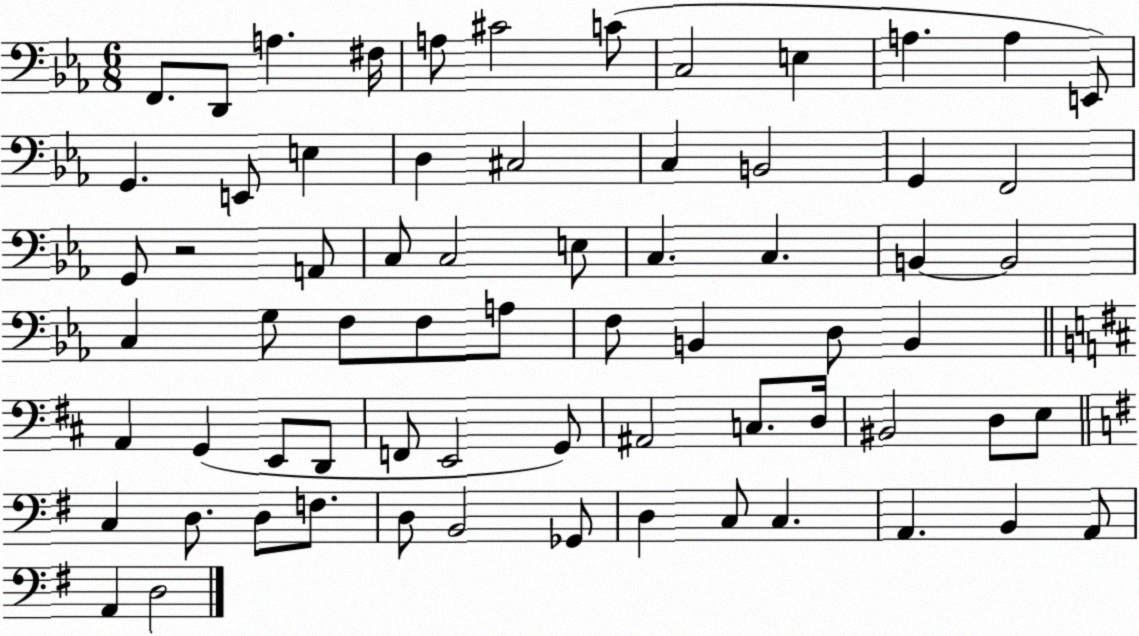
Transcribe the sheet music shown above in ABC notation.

X:1
T:
M:6/8
L:1/8
K:Eb clef=bass
F,,3/2 D,, =A,3 ^F,/2 | =A, ^C4 (=C | C,4 =E,2 | =A,3 =A,2 =E,,) |
G,,3 =E,, =E,2 | D,2 ^C,4 | C,2 =B,,4 | G,,2 F,,4 |
G,, z4 =A,, | C, C,4 =E, | C,3 C,3 | =B,,2- =B,,4 |
C,2 G, F, F, =A, | F, =B,,2 D, =B,,2 ||
K:D clef=bass
A,,2 (G,,2 E,, D,, | =F,, E,,4 G,,) | ^A,,4 =C,3/2 D,/2 | ^B,,4 D, E, ||
K:Em clef=bass
C,2 D,3/2 D, =F,3/2 | D, B,,4 _G,, | D,2 C, C,3 | A,,3 B,,2 A,, |
A,,2 D,4 |]